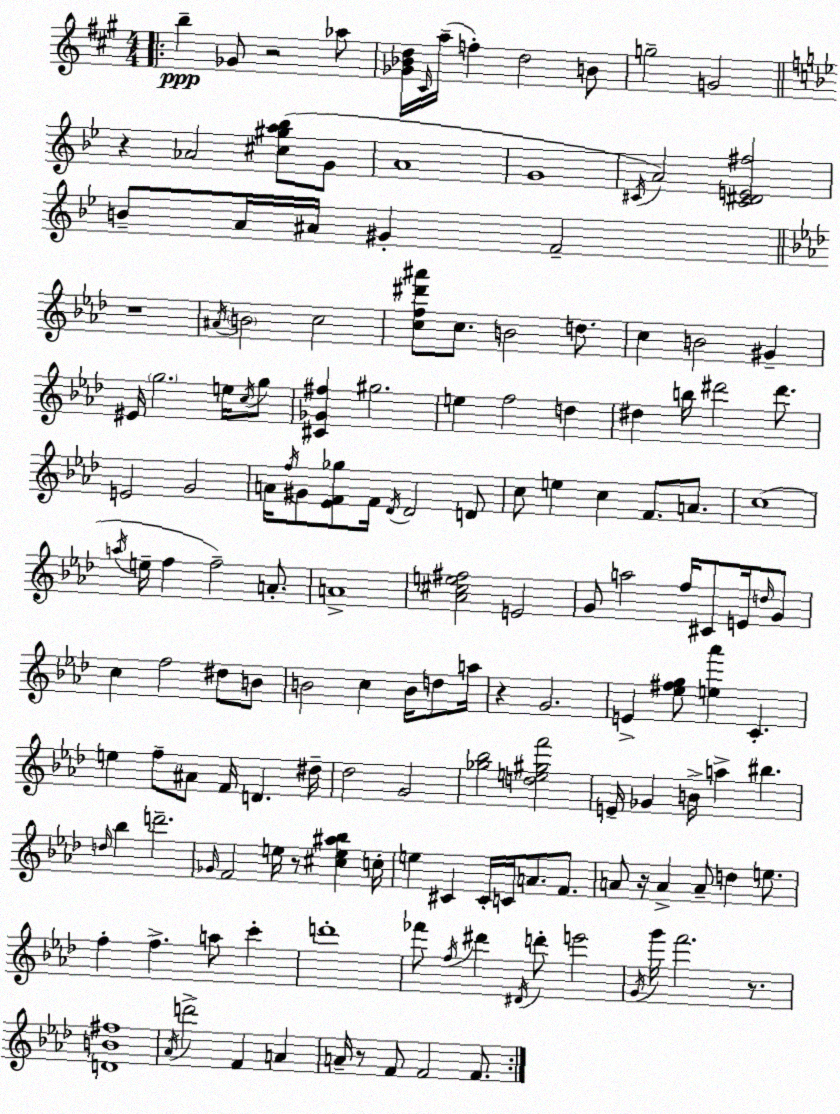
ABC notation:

X:1
T:
M:4/4
L:1/8
K:A
|: !ppp!!tenuto!b2 _G z4 _a | [_G_Bd]/2 {C/2} (!tenuto!a/2 .=f2) d4 =B | !tenuto!=g4 =G4 ||
K:Gm
z2 _A4 ([^c^g=ab] =G | A8 | G8 | {/^C/2} A4) [^C^D=E^f]4 |
!tenuto!=B A/2 ^A/2 .^G2 !tenuto!F4 ||
K:Ab
z8 | {/^A/2} =B4 c4 | [cf^d'^a'] c3/2 =B4 =d3/2 | c2 =B4 !tenuto!^G2 |
^E/2 g6 =e/2 {/c/2} g | [^C_G^f]2 ^g6 | =e2 f4 =d2 | ^d2 =b/2 ^d'4 ^d'3/2 |
=E4 G4 | =A/2 {/f/2} ^G [EF_g] F/2 {/D/2} D4 =D | c =e2 c2 F3/2 =A3/2 | (c8 |
{/=a/2} !tenuto!=e/2 f2 !tenuto!f4) .=A3/2 | !accent!=A8 | [A^c=e^f]4 =E4 | G =a4 f/2 ^C =E/2 {=d/2} G |
c2 f4 ^d =B | =B4 c2 =B/2 =d =a/2 | z2 G6 | !accent!=E2 [_e^fg] [=ea']2 .C3 |
=e2 !tenuto!f ^A F/2 =D3 !tenuto!^d/2 | d4 G4 | [_gb]4 [=d=e^gf']4 | !tenuto!=E/2 _G2 !accent!=B/2 !accent!=a2 ^b3 |
{=d/2} b2 !tenuto!=d'6 | {_G/2} F4 =e/2 z [^c=e^ab]2 .=c/2 | =e2 ^C2 .^C/2 =C/2 =A3/2 F3/2 | =A z/2 !accent!=A2 !tenuto!=A =d2 =e3/2 |
.f2 !accent!f3 =a .c'2 | .=d'8 | _f' {/=f/2} ^d'2 {/^D/2} .=d' =e'4 | {/G/2} g'/2 f'6 z3/2 |
[=D=B^f]8 | {/A/2} !accent!=d'4 F2 =A2 | !tenuto!=A/2 z F F4 F3/2 :|